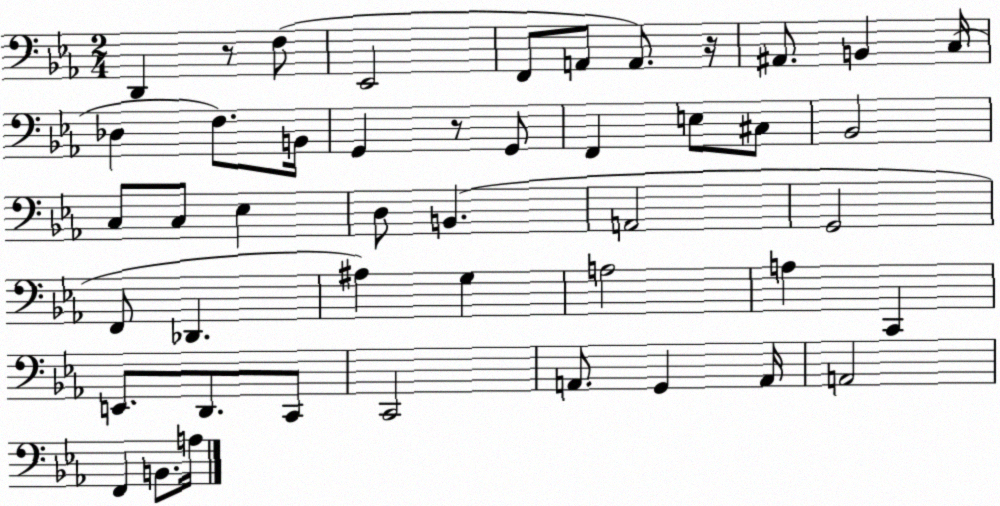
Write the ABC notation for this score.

X:1
T:
M:2/4
L:1/8
K:Eb clef=bass
D,,2 z (F, | E,,4 | F,, =A,, =A,,3/2) z/2 | ^A,,3/2 =B,,2 (C,/2 |
_D,2 F,3/2) =B,,/2 | G,,2 z G,, | F,,2 =E, ^C, | B,,4 |
C, C, E,2 | D, (=B,,3 | =A,,4 | G,,4 |
F,, _D,,3 | ^A,2) G,2 | =A,4 | =A,2 C,,2 |
=E,,3/2 D,,3/2 C,, | C,,4 | =A,,3/2 G,,2 =A,,/2 | =A,,4 |
F,,2 =B,,3/2 =A,/2 |]